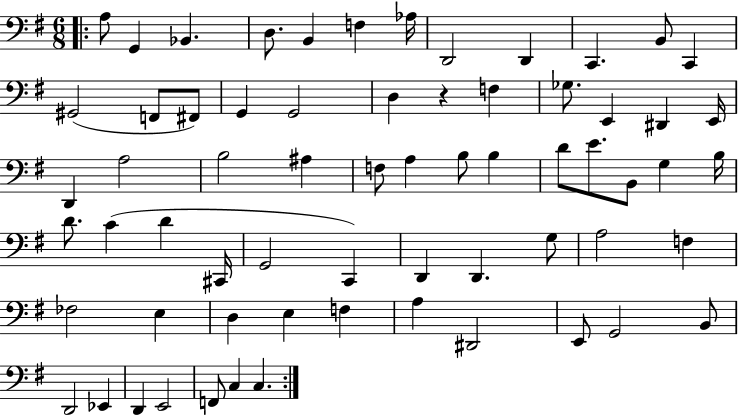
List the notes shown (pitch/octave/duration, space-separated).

A3/e G2/q Bb2/q. D3/e. B2/q F3/q Ab3/s D2/h D2/q C2/q. B2/e C2/q G#2/h F2/e F#2/e G2/q G2/h D3/q R/q F3/q Gb3/e. E2/q D#2/q E2/s D2/q A3/h B3/h A#3/q F3/e A3/q B3/e B3/q D4/e E4/e. B2/e G3/q B3/s D4/e. C4/q D4/q C#2/s G2/h C2/q D2/q D2/q. G3/e A3/h F3/q Fb3/h E3/q D3/q E3/q F3/q A3/q D#2/h E2/e G2/h B2/e D2/h Eb2/q D2/q E2/h F2/e C3/q C3/q.